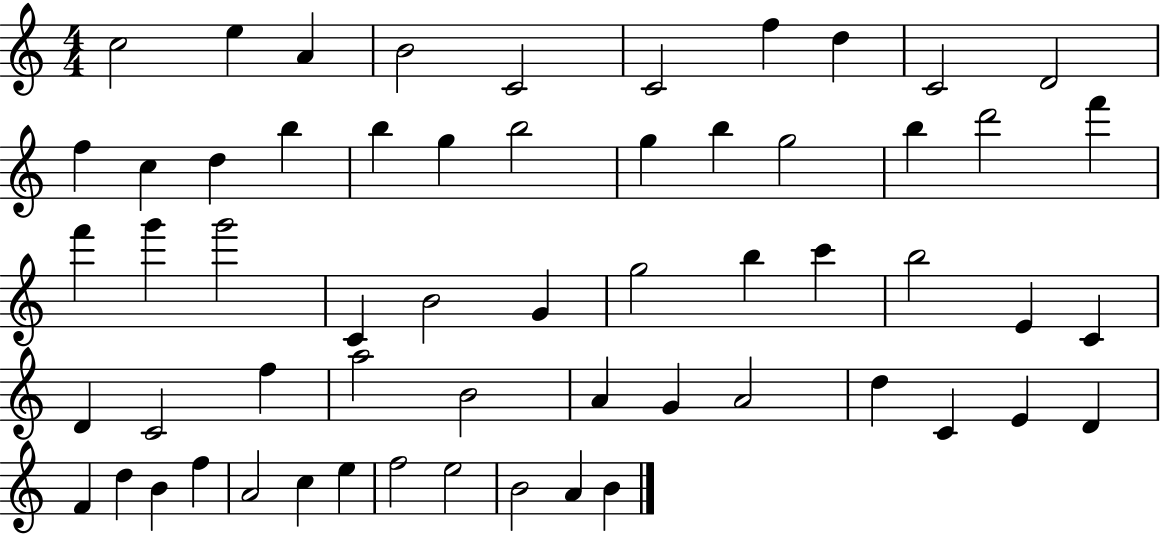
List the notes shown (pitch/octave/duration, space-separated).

C5/h E5/q A4/q B4/h C4/h C4/h F5/q D5/q C4/h D4/h F5/q C5/q D5/q B5/q B5/q G5/q B5/h G5/q B5/q G5/h B5/q D6/h F6/q F6/q G6/q G6/h C4/q B4/h G4/q G5/h B5/q C6/q B5/h E4/q C4/q D4/q C4/h F5/q A5/h B4/h A4/q G4/q A4/h D5/q C4/q E4/q D4/q F4/q D5/q B4/q F5/q A4/h C5/q E5/q F5/h E5/h B4/h A4/q B4/q